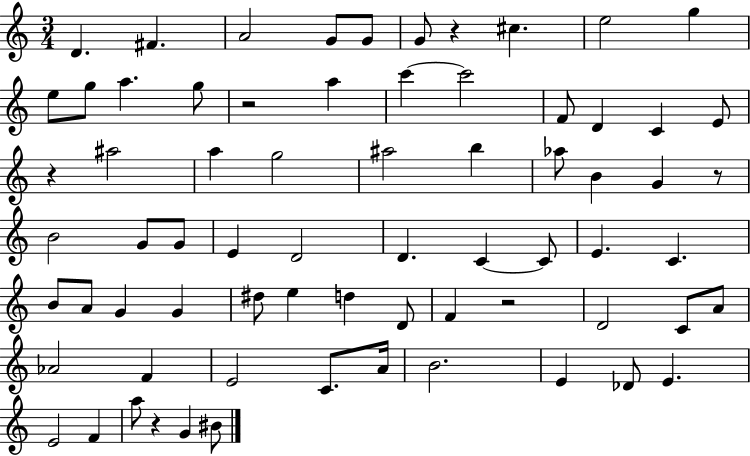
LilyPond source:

{
  \clef treble
  \numericTimeSignature
  \time 3/4
  \key c \major
  d'4. fis'4. | a'2 g'8 g'8 | g'8 r4 cis''4. | e''2 g''4 | \break e''8 g''8 a''4. g''8 | r2 a''4 | c'''4~ c'''2 | f'8 d'4 c'4 e'8 | \break r4 ais''2 | a''4 g''2 | ais''2 b''4 | aes''8 b'4 g'4 r8 | \break b'2 g'8 g'8 | e'4 d'2 | d'4. c'4~ c'8 | e'4. c'4. | \break b'8 a'8 g'4 g'4 | dis''8 e''4 d''4 d'8 | f'4 r2 | d'2 c'8 a'8 | \break aes'2 f'4 | e'2 c'8. a'16 | b'2. | e'4 des'8 e'4. | \break e'2 f'4 | a''8 r4 g'4 bis'8 | \bar "|."
}